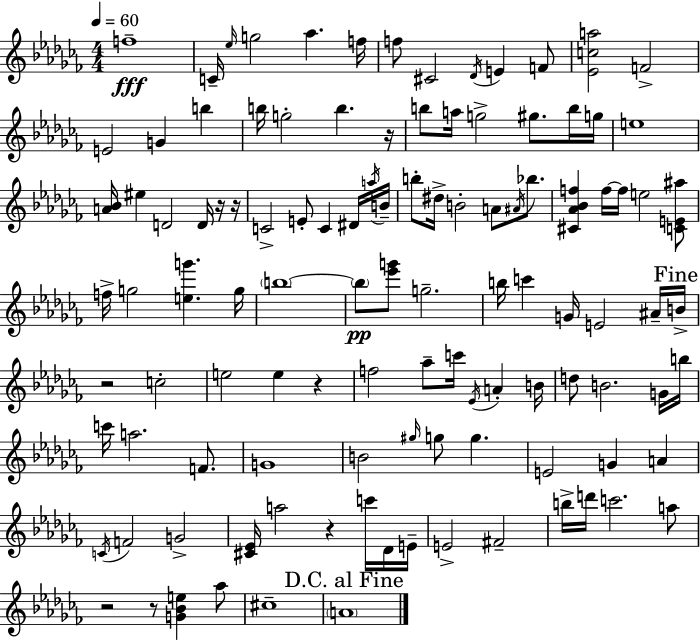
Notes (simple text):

F5/w C4/s {Eb5/s} G5/h Ab5/q. F5/s F5/e C#4/h {Db4/s} E4/q F4/e [Eb4,C5,A5]/h F4/h E4/h G4/q B5/q B5/s G5/h B5/q. R/s B5/e A5/s G5/h G#5/e. B5/s G5/s E5/w [A4,Bb4]/s E#5/q D4/h D4/s R/s R/s C4/h E4/e C4/q D#4/s {A5/s} B4/s B5/e D#5/s B4/h A4/e {A#4/s} Bb5/e. [C#4,Ab4,Bb4,F5]/q F5/s F5/s E5/h [C4,E4,A#5]/e F5/s G5/h [E5,G6]/q. G5/s B5/w B5/e [Eb6,G6]/e G5/h. B5/s C6/q G4/s E4/h A#4/s B4/s R/h C5/h E5/h E5/q R/q F5/h Ab5/e C6/s {Eb4/s} A4/q B4/s D5/e B4/h. G4/s B5/s C6/s A5/h. F4/e. G4/w B4/h {G#5/s} G5/e G5/q. E4/h G4/q A4/q {C4/s} F4/h G4/h [C#4,Eb4]/s A5/h R/q C6/s Db4/s E4/s E4/h F#4/h B5/s D6/s C6/h. A5/e R/h R/e [G4,Bb4,E5]/q Ab5/e C#5/w A4/w